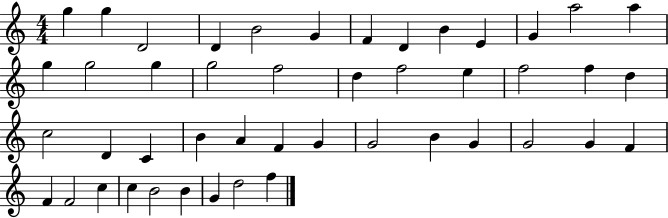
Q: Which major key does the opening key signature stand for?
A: C major